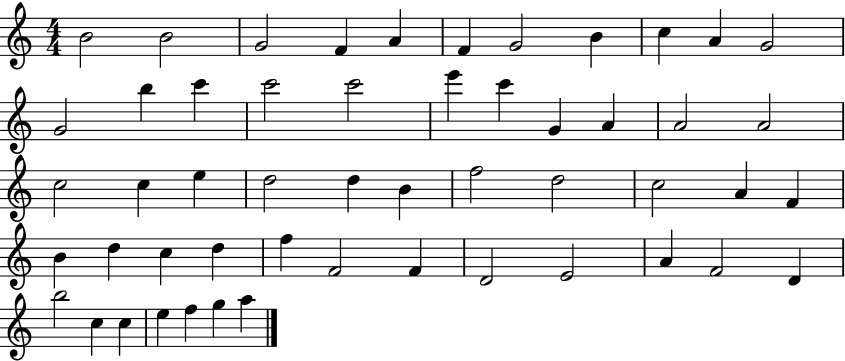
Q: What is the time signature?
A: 4/4